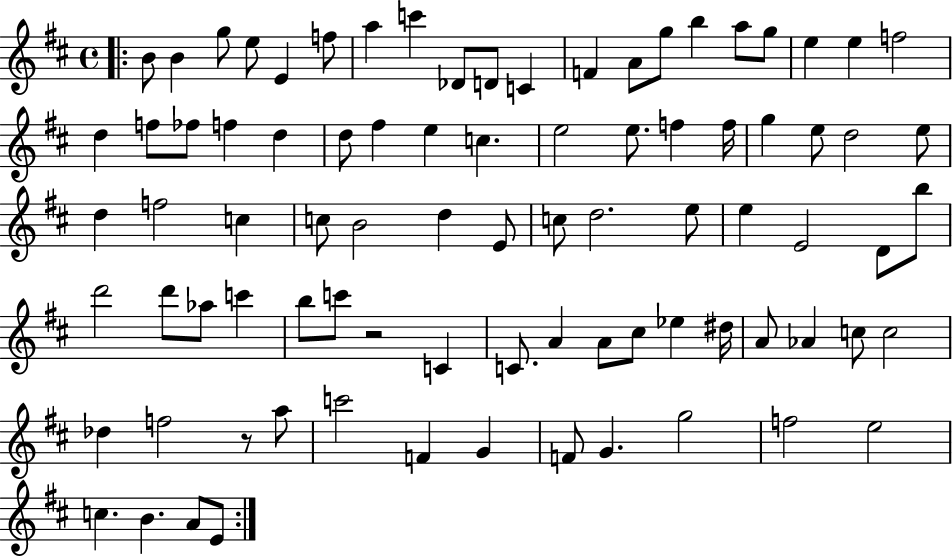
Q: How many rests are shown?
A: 2